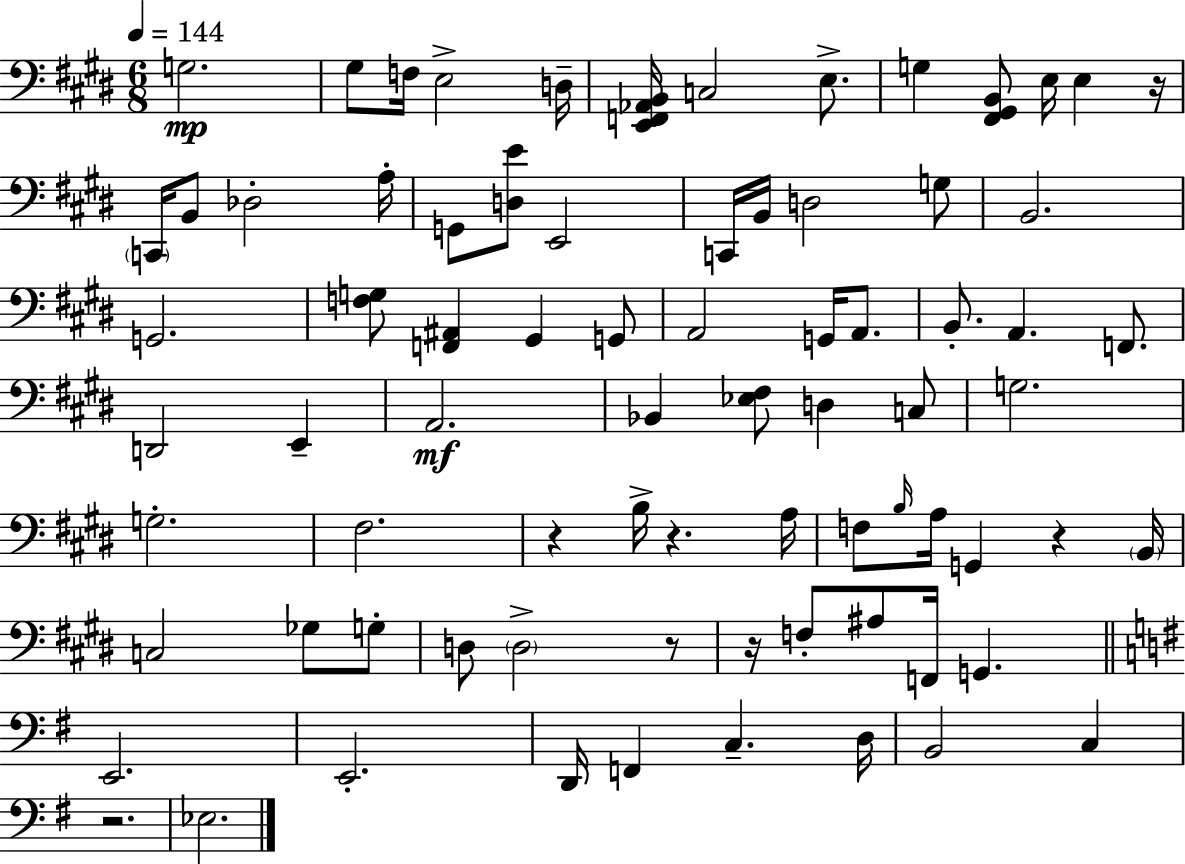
G3/h. G#3/e F3/s E3/h D3/s [E2,F2,Ab2,B2]/s C3/h E3/e. G3/q [F#2,G#2,B2]/e E3/s E3/q R/s C2/s B2/e Db3/h A3/s G2/e [D3,E4]/e E2/h C2/s B2/s D3/h G3/e B2/h. G2/h. [F3,G3]/e [F2,A#2]/q G#2/q G2/e A2/h G2/s A2/e. B2/e. A2/q. F2/e. D2/h E2/q A2/h. Bb2/q [Eb3,F#3]/e D3/q C3/e G3/h. G3/h. F#3/h. R/q B3/s R/q. A3/s F3/e {B3/s} A3/s G2/q R/q B2/s C3/h Gb3/e G3/e D3/e D3/h R/e R/s F3/e A#3/e F2/s G2/q. E2/h. E2/h. D2/s F2/q C3/q. D3/s B2/h C3/q R/h. Eb3/h.